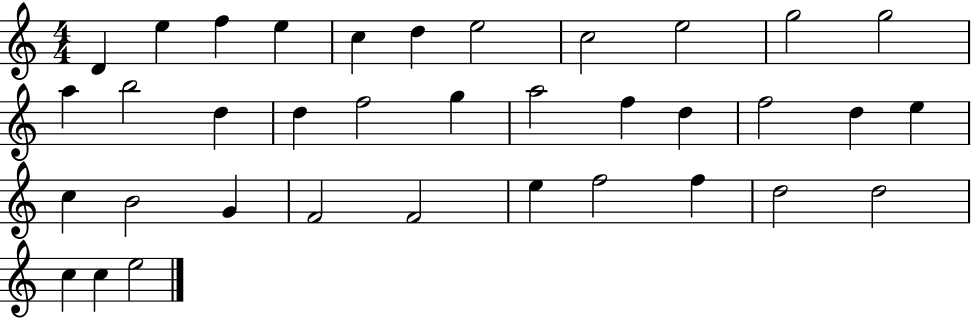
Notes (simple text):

D4/q E5/q F5/q E5/q C5/q D5/q E5/h C5/h E5/h G5/h G5/h A5/q B5/h D5/q D5/q F5/h G5/q A5/h F5/q D5/q F5/h D5/q E5/q C5/q B4/h G4/q F4/h F4/h E5/q F5/h F5/q D5/h D5/h C5/q C5/q E5/h